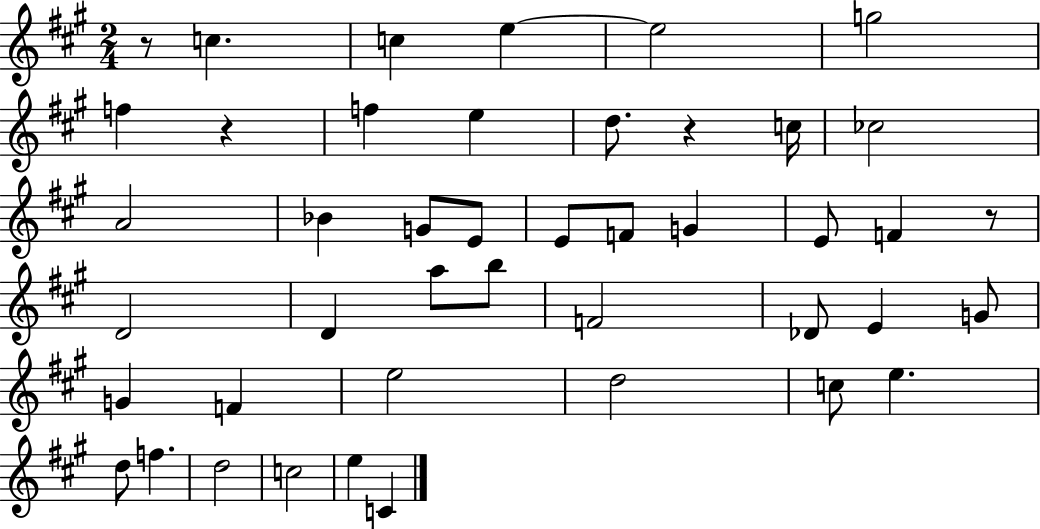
{
  \clef treble
  \numericTimeSignature
  \time 2/4
  \key a \major
  r8 c''4. | c''4 e''4~ | e''2 | g''2 | \break f''4 r4 | f''4 e''4 | d''8. r4 c''16 | ces''2 | \break a'2 | bes'4 g'8 e'8 | e'8 f'8 g'4 | e'8 f'4 r8 | \break d'2 | d'4 a''8 b''8 | f'2 | des'8 e'4 g'8 | \break g'4 f'4 | e''2 | d''2 | c''8 e''4. | \break d''8 f''4. | d''2 | c''2 | e''4 c'4 | \break \bar "|."
}